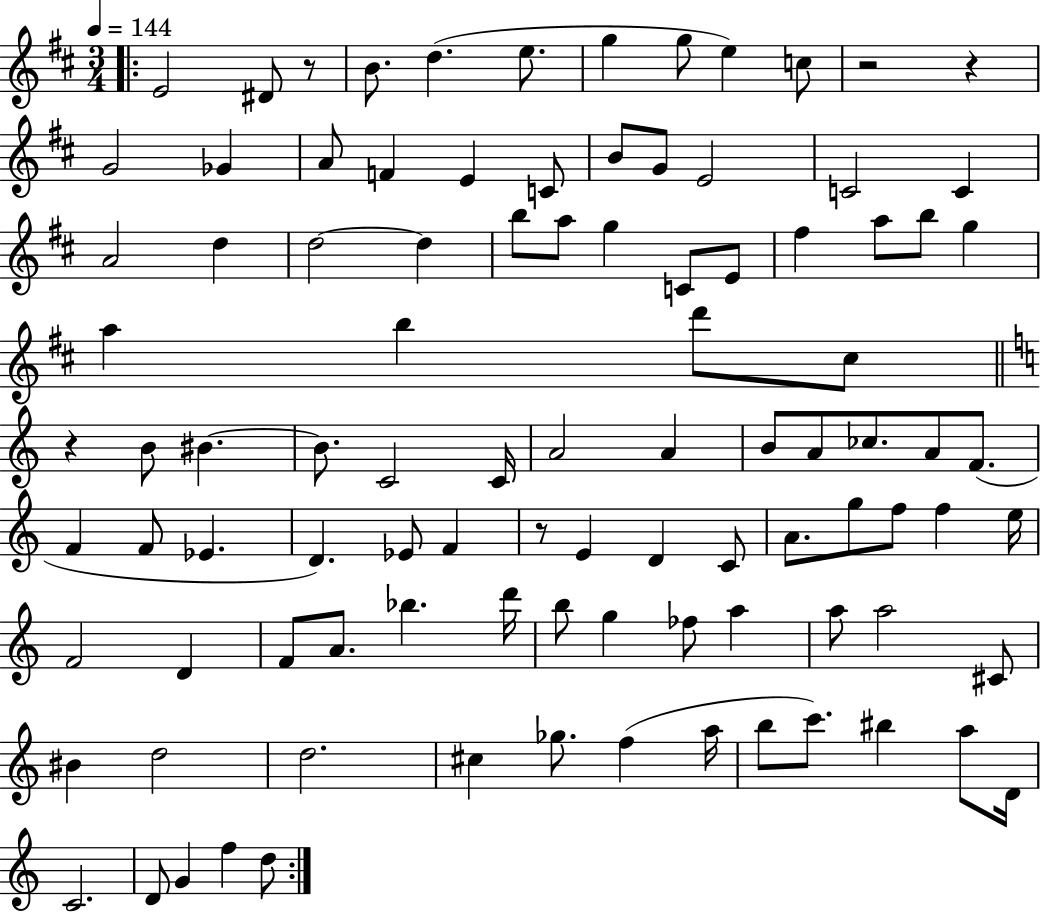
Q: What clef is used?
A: treble